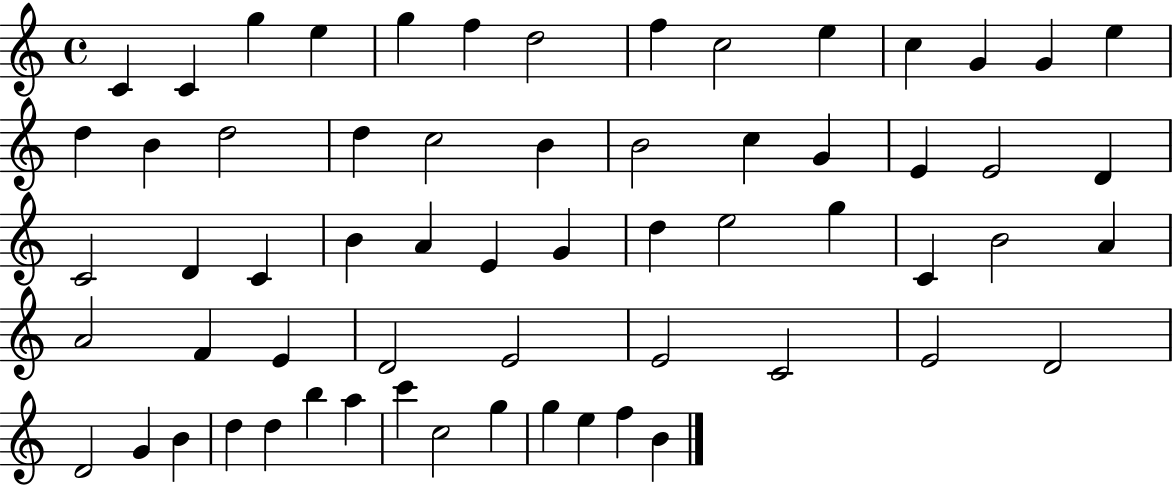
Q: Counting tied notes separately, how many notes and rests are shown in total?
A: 62